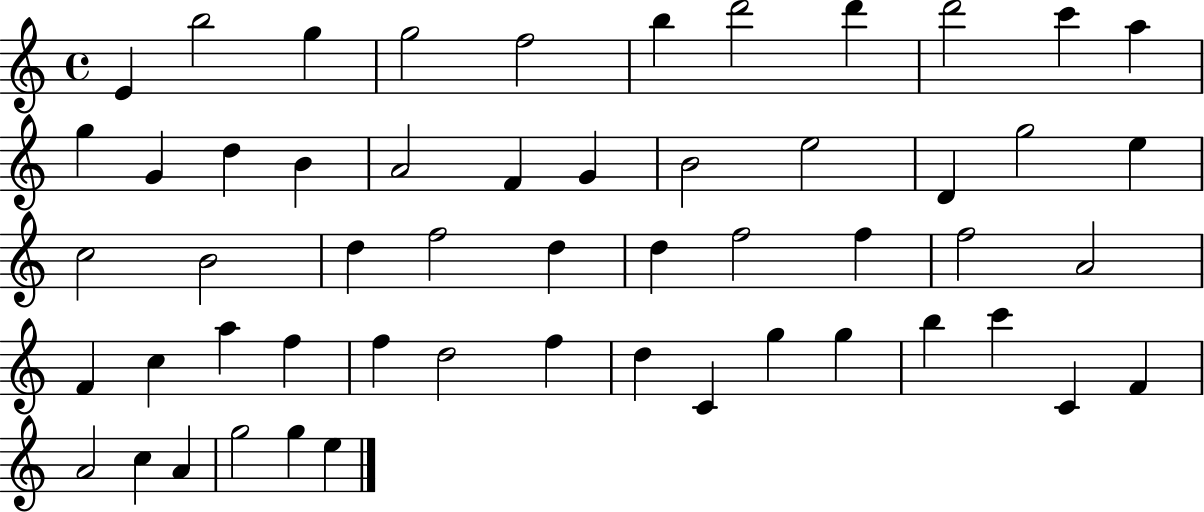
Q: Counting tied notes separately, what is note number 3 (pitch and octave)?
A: G5